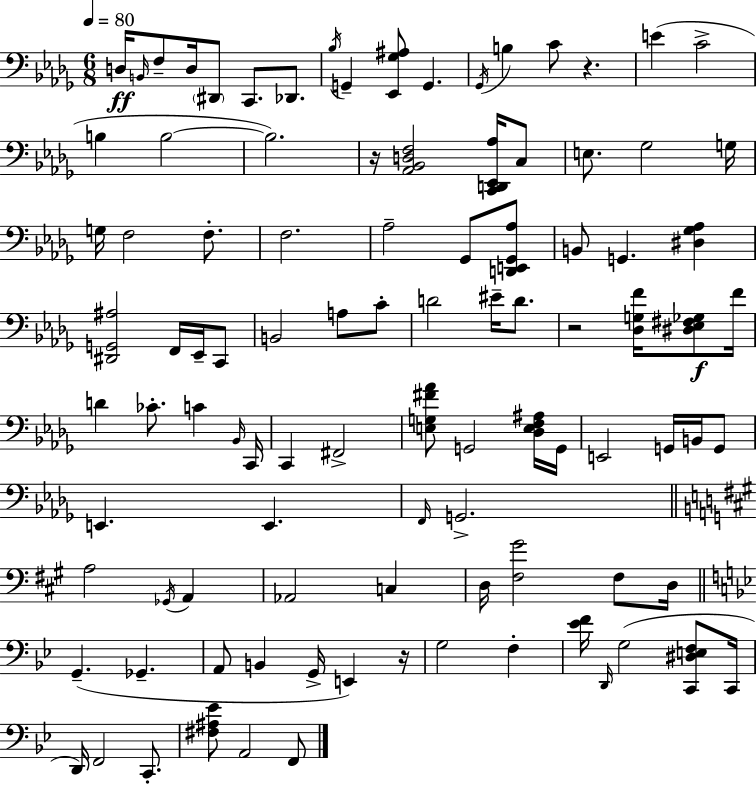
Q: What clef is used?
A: bass